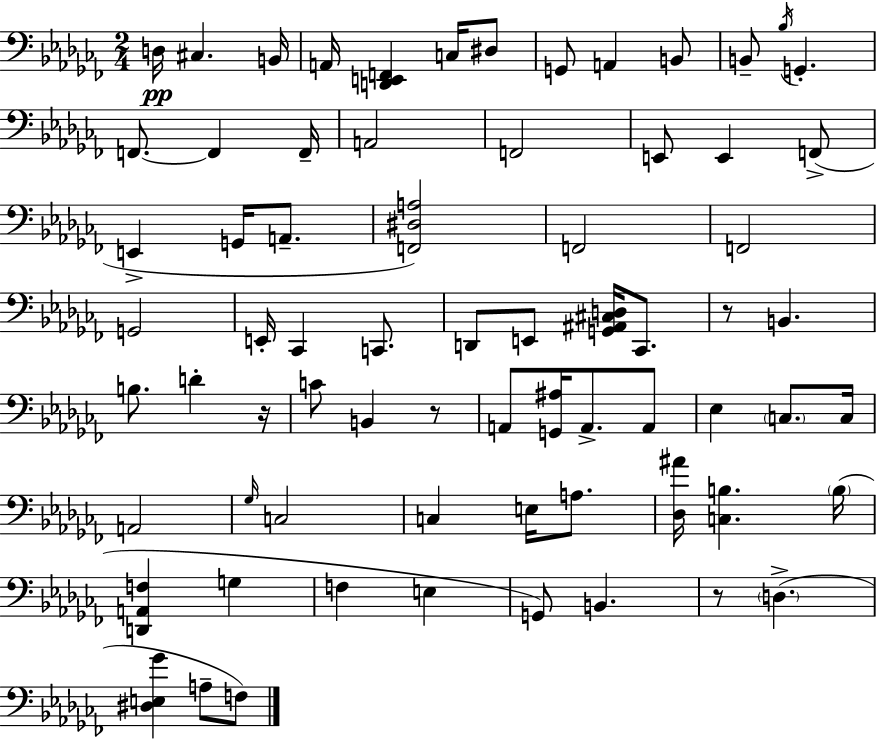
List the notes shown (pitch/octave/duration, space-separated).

D3/s C#3/q. B2/s A2/s [D2,E2,F2]/q C3/s D#3/e G2/e A2/q B2/e B2/e {Bb3/s} G2/q. F2/e. F2/q F2/s A2/h F2/h E2/e E2/q F2/e E2/q G2/s A2/e. [F2,D#3,A3]/h F2/h F2/h G2/h E2/s Cb2/q C2/e. D2/e E2/e [G2,A#2,C#3,D3]/s Cb2/e. R/e B2/q. B3/e. D4/q R/s C4/e B2/q R/e A2/e [G2,A#3]/s A2/e. A2/e Eb3/q C3/e. C3/s A2/h {Gb3/s} C3/h C3/q E3/s A3/e. [Db3,A#4]/s [C3,B3]/q. B3/s [D2,A2,F3]/q G3/q F3/q E3/q G2/e B2/q. R/e D3/q. [D#3,E3,Gb4]/q A3/e F3/e